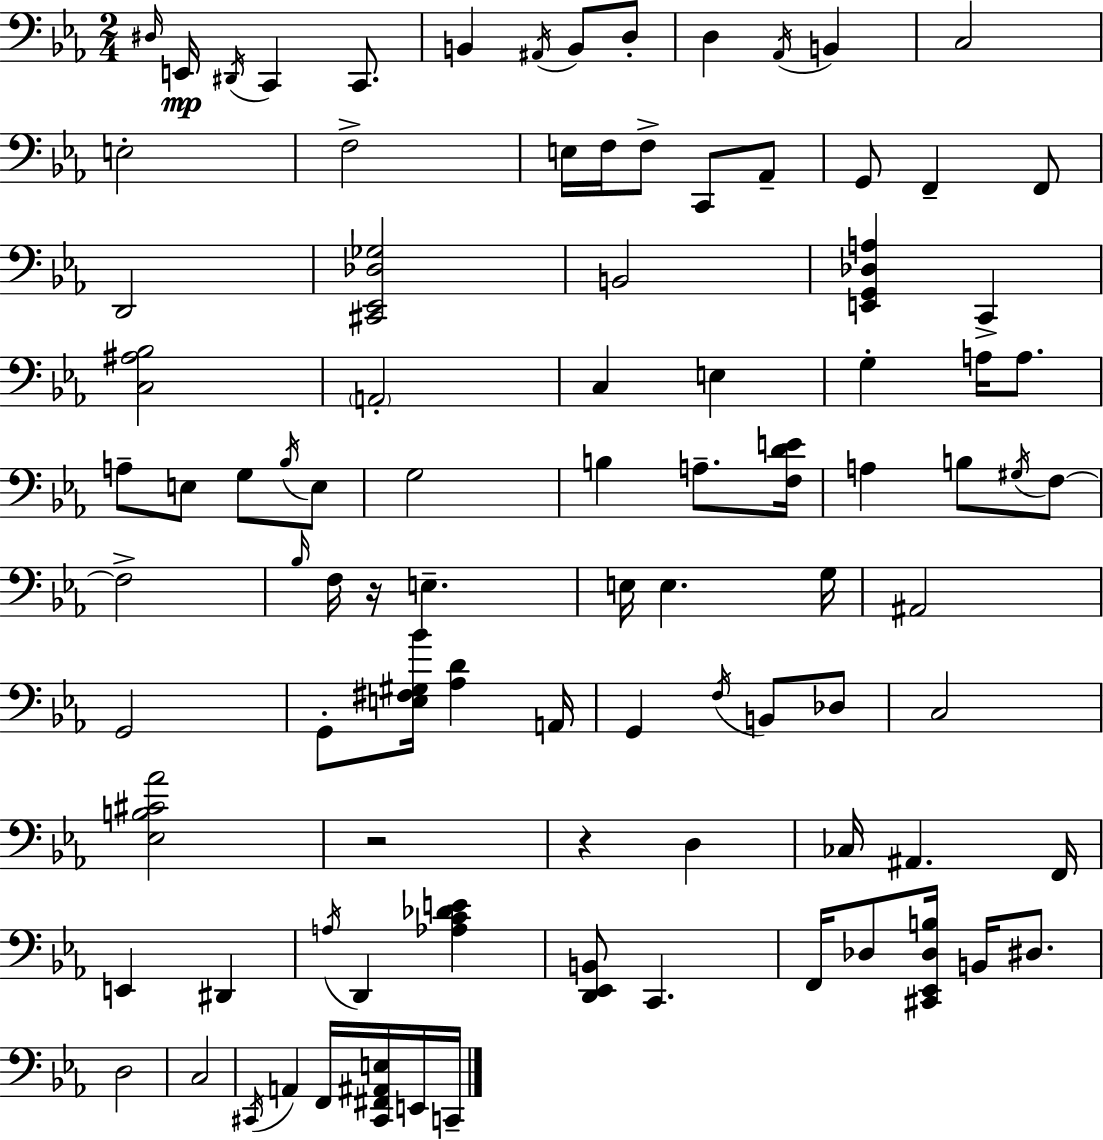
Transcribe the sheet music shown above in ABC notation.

X:1
T:
M:2/4
L:1/8
K:Cm clef=bass
{^D,/2} !mp!=E,,/2 {/^D,,/2} C,,2 C,,3/2 | =B,,2 {/^A,,/2} =B,, .D, | D,2 {/A,,/2} =B,,2 | C,4 |
.=E,4 | !accent!F,4 | =E,/2 F,/2 !accent!F, C,, !tenuto!A,, | G,, !tenuto!F,,2 F,, |
D,,4 | [^C,,E,,_D,_G,]4 | =B,,4 | [=E,,G,,_D,=A,]2 !accent!C,,2 |
[C,^A,B,]4 | .=A,,4 | C,2 =E,2 | .G,2 =A,/2 =A,3/2 |
!tenuto!=A, =E, G, {/B,/2} =E, | G,4 | =B,2 !tenuto!=A,3/2 [F,D=E]/2 | =A,2 =B, {/^G,/2} F,- |
!accent!F,4 | {B,/2} F,/2 z/2 !tenuto!=E,3 | =E,/2 =E,3 G,/2 | ^A,,4 |
G,,4 | .G,, [=E,^F,^G,B]/2 [A,D]2 =A,,/2 | G,,2 {/F,/2} =B,, _D, | C,4 |
[E,=B,^CA]4 | z4 | z2 D,2 | _C,/2 ^A,,3 F,,/2 |
=E,,2 ^D,,2 | {/=A,/2} D,,2 [_A,C_D=E]2 | [D,,E,,=B,,] C,,3 | F,,/2 _D, [^C,,E,,_D,=B,]/2 =B,,/2 ^D,3/2 |
D,4 | C,4 | {/^C,,/2} =A,,2 F,,/2 [^C,,^F,,^A,,=E,]/2 =E,,/2 !tenuto!=C,,/2 |]